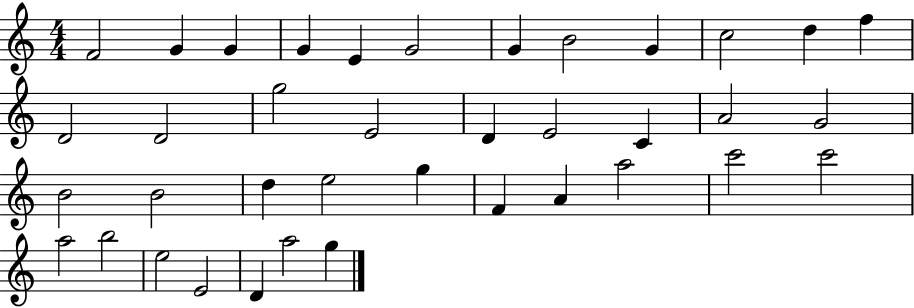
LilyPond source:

{
  \clef treble
  \numericTimeSignature
  \time 4/4
  \key c \major
  f'2 g'4 g'4 | g'4 e'4 g'2 | g'4 b'2 g'4 | c''2 d''4 f''4 | \break d'2 d'2 | g''2 e'2 | d'4 e'2 c'4 | a'2 g'2 | \break b'2 b'2 | d''4 e''2 g''4 | f'4 a'4 a''2 | c'''2 c'''2 | \break a''2 b''2 | e''2 e'2 | d'4 a''2 g''4 | \bar "|."
}